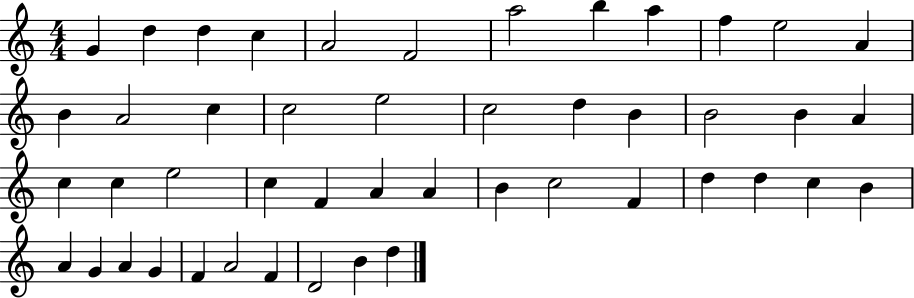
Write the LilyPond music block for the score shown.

{
  \clef treble
  \numericTimeSignature
  \time 4/4
  \key c \major
  g'4 d''4 d''4 c''4 | a'2 f'2 | a''2 b''4 a''4 | f''4 e''2 a'4 | \break b'4 a'2 c''4 | c''2 e''2 | c''2 d''4 b'4 | b'2 b'4 a'4 | \break c''4 c''4 e''2 | c''4 f'4 a'4 a'4 | b'4 c''2 f'4 | d''4 d''4 c''4 b'4 | \break a'4 g'4 a'4 g'4 | f'4 a'2 f'4 | d'2 b'4 d''4 | \bar "|."
}